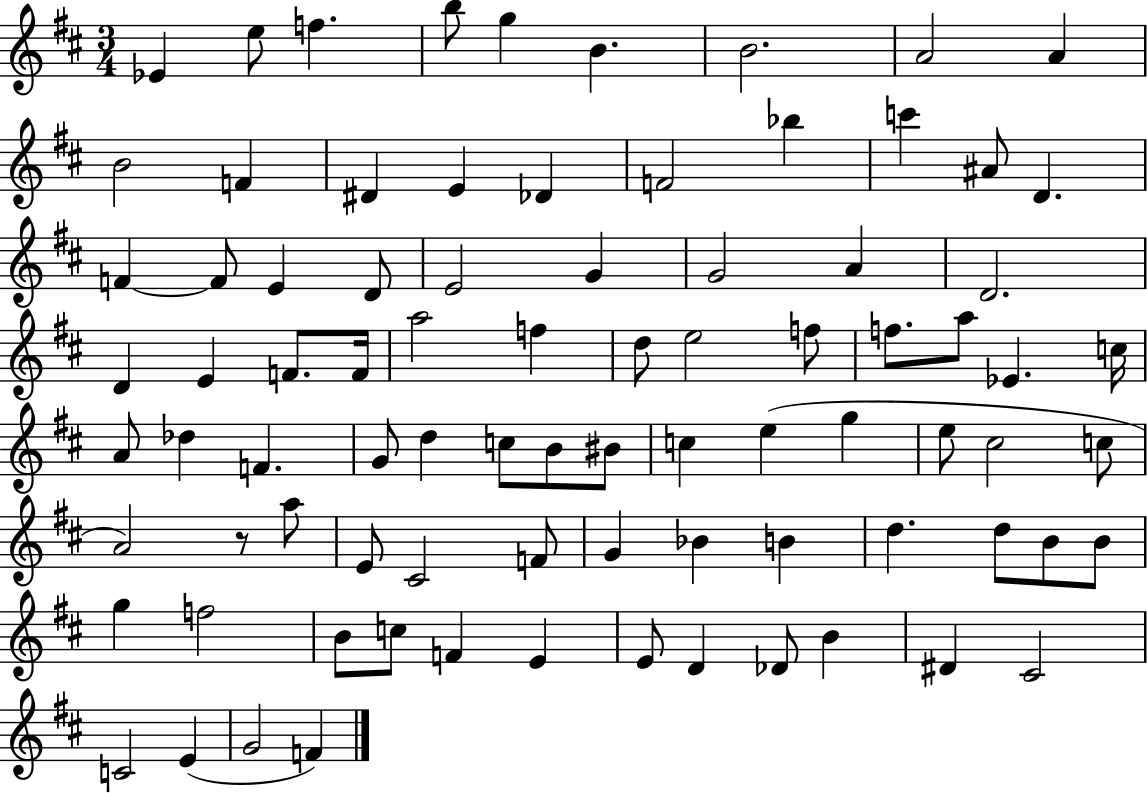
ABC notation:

X:1
T:
M:3/4
L:1/8
K:D
_E2 =e =f3 | b g2 B3 | B6 | A4 A2 |
B4 =F2 | ^D2 E2 _D2 | =F4 _b2 | =c'2 ^A D3 |
=F2- =F E2 D | E4 G2 | G4 A2 | D6 |
D2 E2 =F3/2 =F/2 | a4 =f2 | d e4 =f | =f3/2 a _E3 =c/2 |
A _d2 =F3 | G d2 =c B ^B | =c2 (e2 g2 | e c4 =c |
A4) z a | E C4 =F | G2 _B2 =B2 | d3 d B B |
g2 =f4 | B =c =F2 E2 | E D2 _D B2 | ^D2 C4 |
=C4 (E2 | G4 =F2) |]